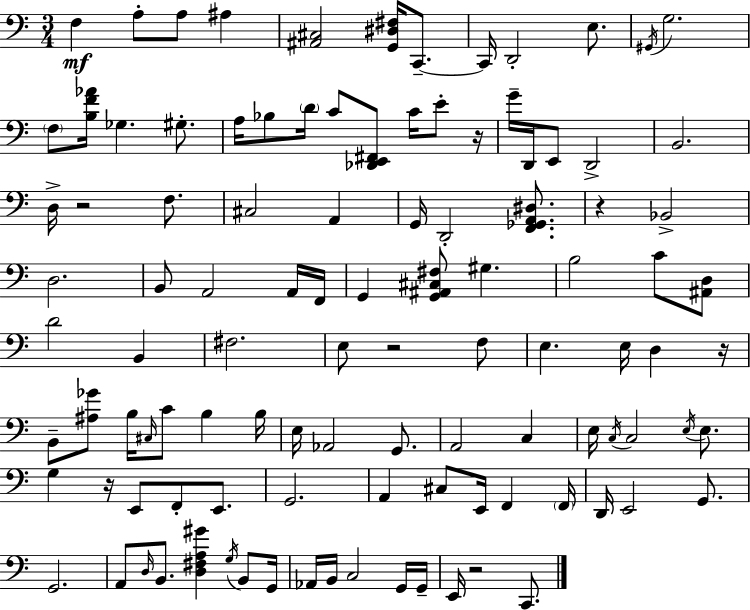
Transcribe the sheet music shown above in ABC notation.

X:1
T:
M:3/4
L:1/8
K:C clef=bass
!mf!F,2 .A, A, ^A,2 | [^A,,^C,]4 [G,,^D,^F,]/2 !tenuto!=C,,3/2- | C,,/2 .D,,4 E,3/2 | {/^G,,/2} =G,6 |
F, [B,F_A]/2 _G,3 .^G,3/2 | A,/2 _B, D/2 C [_D,,E,,^F,,] C/2 .E z/2 | !tenuto!G/2 D,,/2 E,, !accent!D,,4 | B,,6 |
!accent!D,/2 z4 F,3/2 | ^C,4 A,,2 | G,,/2 .D,,4 [F,,_G,,A,,^D,]3/2 | z2 !accent!_B,,4 |
D,6 | B,, A,,4 A,,/2 F,,/2 | G,,2 [G,,^A,,^C,^F,] ^G,3 | B,4 C [^A,,D,] |
D4 B,,2 | ^F,6 | E, z4 F, | E,3 E,/2 D,2 z/2 |
!tenuto!B,, [^A,_G] B,/2 {^C,/2} =C B,2 B,/2 | E,/2 _A,,4 G,,3/2 | A,,4 C,2 | E,/2 {/C,/2} C,4 {/E,/2} E,3/2 |
G,2 z/2 E,, .F,, E,,3/2 | G,,6 | A,,2 ^C, E,,/2 F,,2 F,,/2 | D,,/2 E,,4 G,,3/2 |
G,,6 | A,, {D,/2} B,,3/2 [D,^F,A,^G]2 {/=G,/2} B,, =G,,/2 | _A,,/2 B,,/2 C,4 G,,/2 !tenuto!G,,/2 | E,,/2 z4 C,,3/2 |]